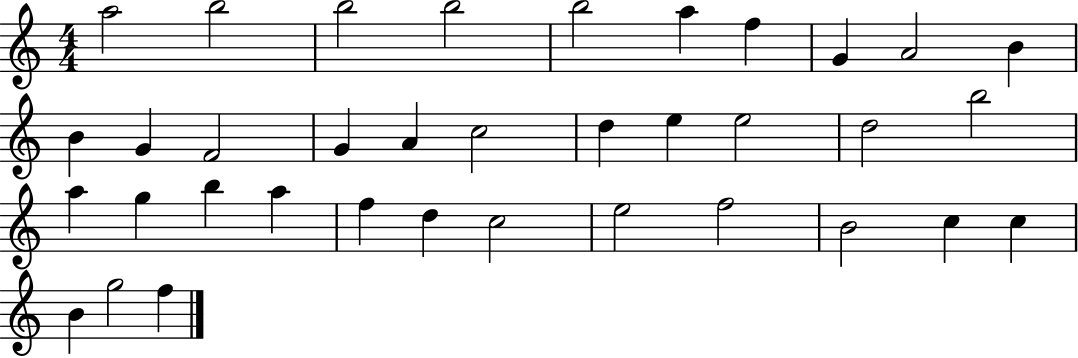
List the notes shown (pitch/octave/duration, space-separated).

A5/h B5/h B5/h B5/h B5/h A5/q F5/q G4/q A4/h B4/q B4/q G4/q F4/h G4/q A4/q C5/h D5/q E5/q E5/h D5/h B5/h A5/q G5/q B5/q A5/q F5/q D5/q C5/h E5/h F5/h B4/h C5/q C5/q B4/q G5/h F5/q